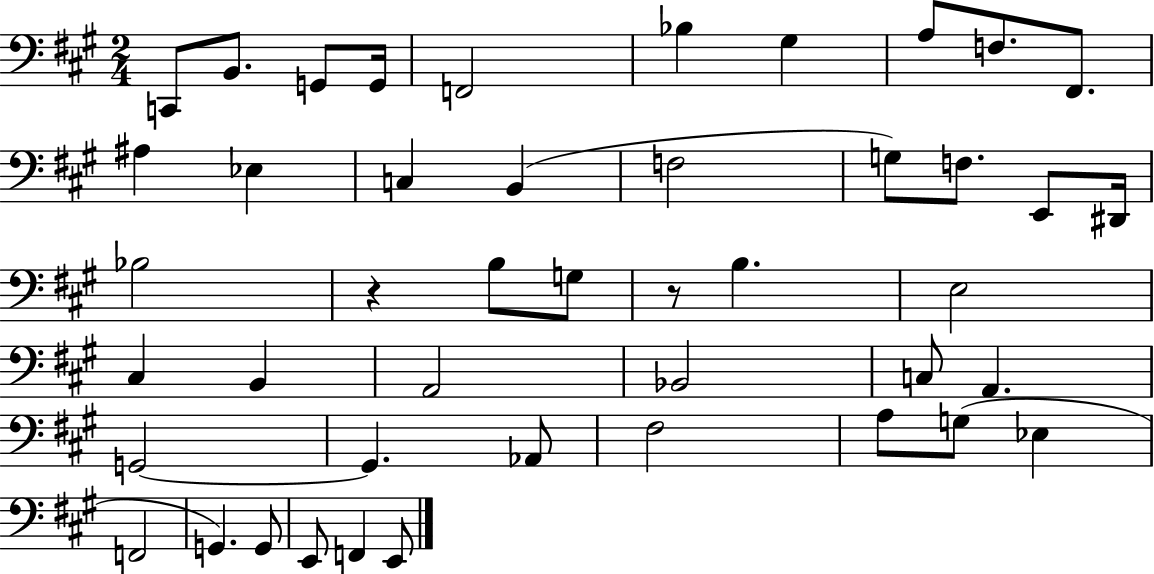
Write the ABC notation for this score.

X:1
T:
M:2/4
L:1/8
K:A clef=bass
=C,, B,,3/2 =G,, =G,,/2 | =F,,4 | _B,2 G,2 | A, =F,3/2 ^F,,3/2 |
^A,2 _E,2 | =C,2 (B,,2 | =F,4 | =G,) =F,3/2 E,, ^D,,/2 |
_B,4 | z2 B, =G, | z B,3 | E,4 |
C,2 B,,2 | A,,4 | _B,,4 | =C, A,,3 |
=G,,4- | =G,,3 _A,, | F,4 | A, (=G, _E,2 |
=F,,4 | =G,,3) =G,, | E,, =F,,2 E,, |]